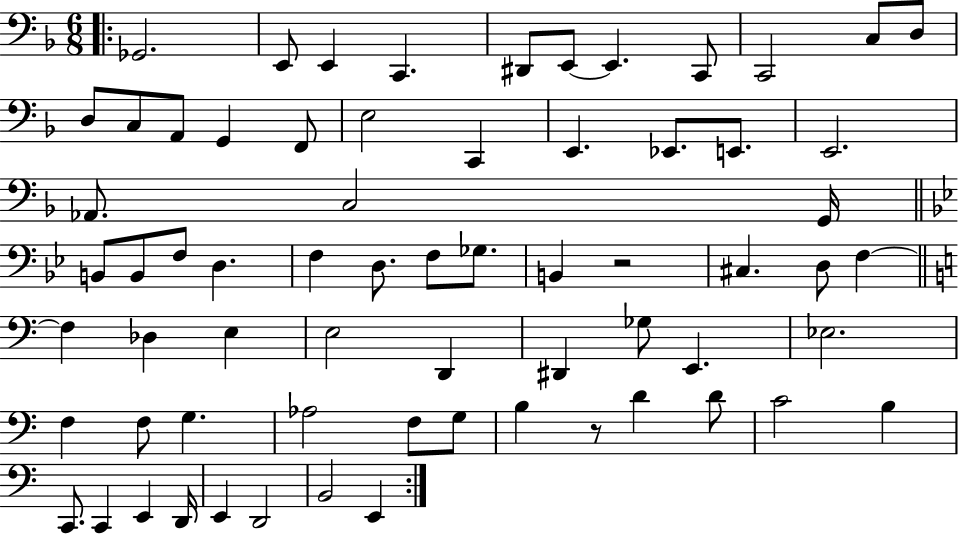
{
  \clef bass
  \numericTimeSignature
  \time 6/8
  \key f \major
  \repeat volta 2 { \bar ".|:" ges,2. | e,8 e,4 c,4. | dis,8 e,8~ e,4. c,8 | c,2 c8 d8 | \break d8 c8 a,8 g,4 f,8 | e2 c,4 | e,4. ees,8. e,8. | e,2. | \break aes,8. c2 g,16 | \bar "||" \break \key g \minor b,8 b,8 f8 d4. | f4 d8. f8 ges8. | b,4 r2 | cis4. d8 f4~ | \break \bar "||" \break \key c \major f4 des4 e4 | e2 d,4 | dis,4 ges8 e,4. | ees2. | \break f4 f8 g4. | aes2 f8 g8 | b4 r8 d'4 d'8 | c'2 b4 | \break c,8. c,4 e,4 d,16 | e,4 d,2 | b,2 e,4 | }
}